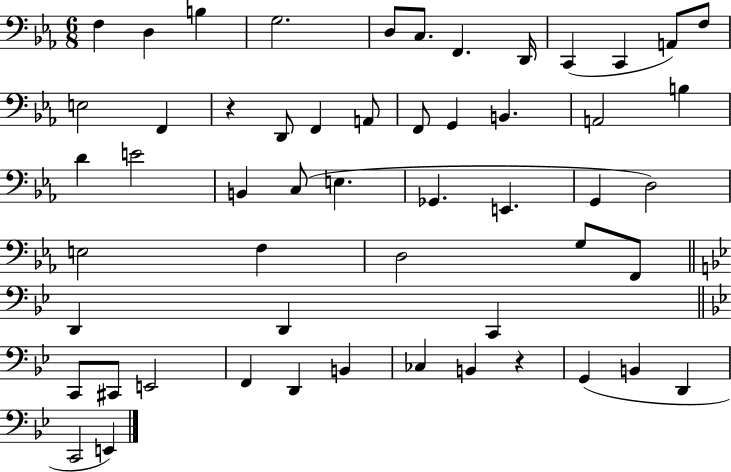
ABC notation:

X:1
T:
M:6/8
L:1/8
K:Eb clef=bass
F,2 D,2 =B,2 | G,6 | D, C,3/2 F,,3 D,,/2 | (C,,2 C,,2 =A,,) F, |
=E,4 F,,2 | z2 D,, F,,2 =A,, | F,, G,,2 =B,,3 | =A,,4 =B,2 |
D2 =E4 | =B,,2 (C, =E,3 | _G,,3 =E,,3 | G,,2 D,4) |
=E,4 F,2 | D,4 G, F,, ||
K:Gm clef=bass
D,,2 D,,2 C,,2 ||
K:Gm clef=bass
C,, ^C,, =E,,4 | F,,2 D,,2 =B,,2 | _C,2 =B,,2 z2 | (G,,2 =B,,2 D,,2 |
C,,4 =E,,2) |]